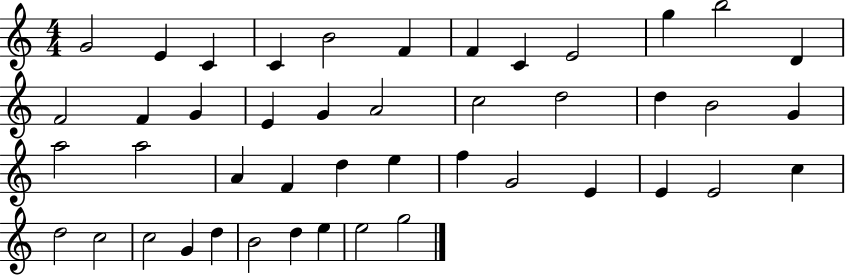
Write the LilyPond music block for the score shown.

{
  \clef treble
  \numericTimeSignature
  \time 4/4
  \key c \major
  g'2 e'4 c'4 | c'4 b'2 f'4 | f'4 c'4 e'2 | g''4 b''2 d'4 | \break f'2 f'4 g'4 | e'4 g'4 a'2 | c''2 d''2 | d''4 b'2 g'4 | \break a''2 a''2 | a'4 f'4 d''4 e''4 | f''4 g'2 e'4 | e'4 e'2 c''4 | \break d''2 c''2 | c''2 g'4 d''4 | b'2 d''4 e''4 | e''2 g''2 | \break \bar "|."
}